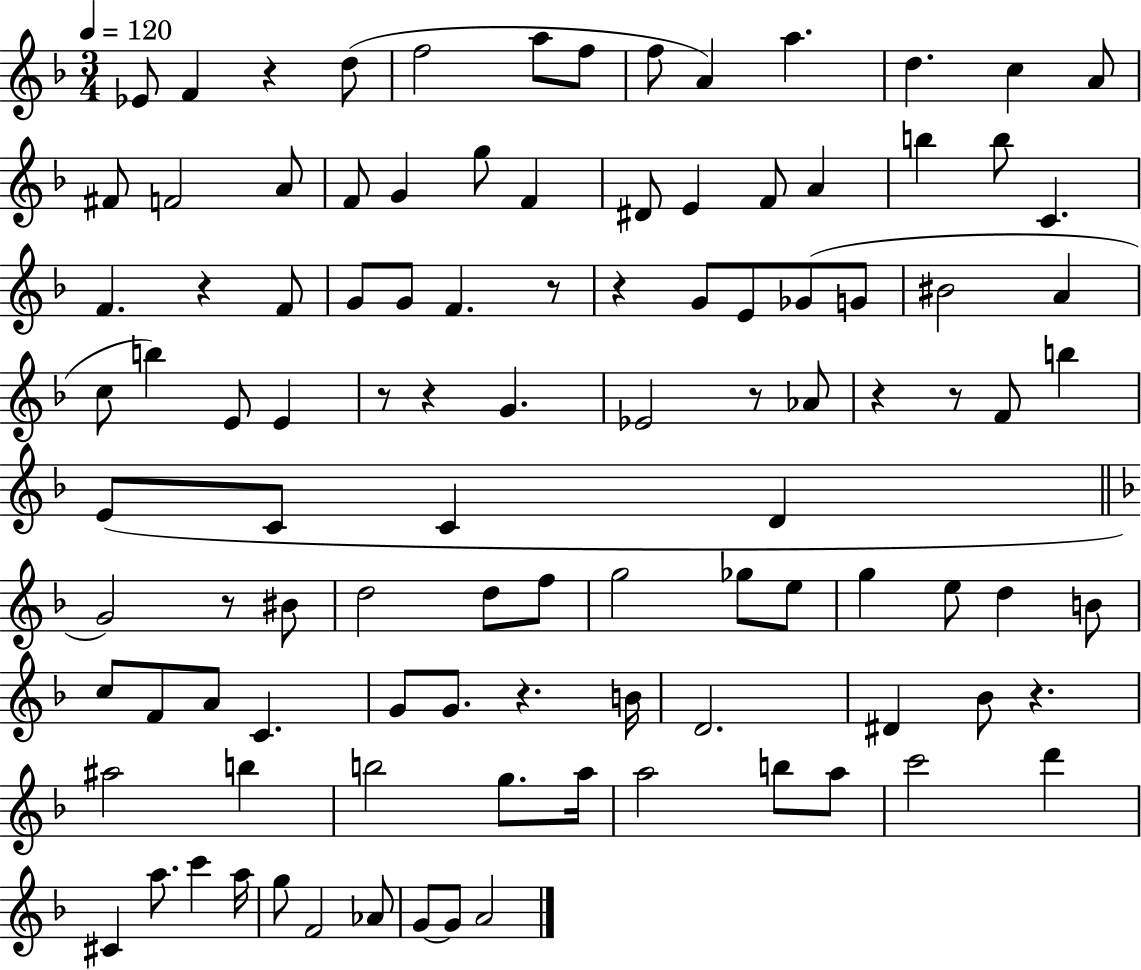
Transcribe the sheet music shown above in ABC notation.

X:1
T:
M:3/4
L:1/8
Q:1/4=120
K:F
_E F2 z2 (d | f4 a f | f A2) a3 | d3 c2 A |
^F =F4 A | F G2 g F2 | ^D E2 F A2 | =b2 =b C3 |
F3 z2 F | G G F3 z | z2 G E (_G =G | ^B4 A2 |
c =b2) E E2 | z z2 G3 | _E4 z _A | z2 z F =b2 |
(E C C2 D2 ||
K:F
G4) z ^B | d4 d f | g4 _g e | g2 e d2 =B |
c F A C3 | G G3/2 z3 =B/2 | D6 | ^D2 B z3 |
^a4 =b2 | =b4 g3/2 a/2 | a4 =b a | c'4 d'2 |
^C2 a3/2 =c'2 a/2 | g F4 _A | G- G A4 |]